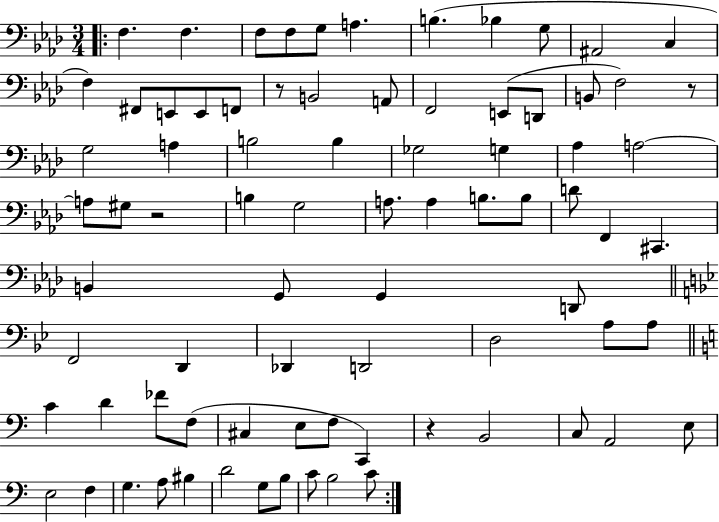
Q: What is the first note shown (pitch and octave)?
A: F3